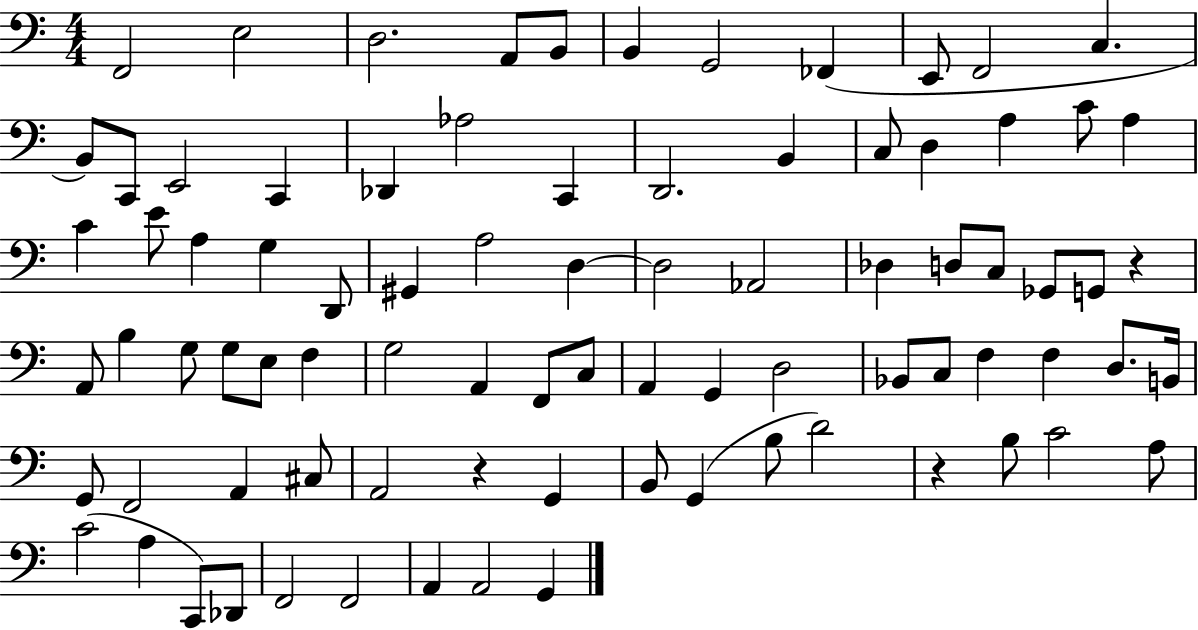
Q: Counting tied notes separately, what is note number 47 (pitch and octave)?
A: G3